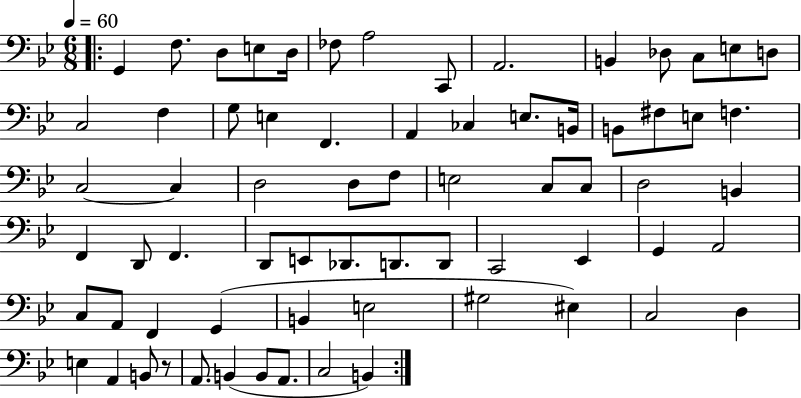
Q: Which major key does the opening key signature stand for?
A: Bb major